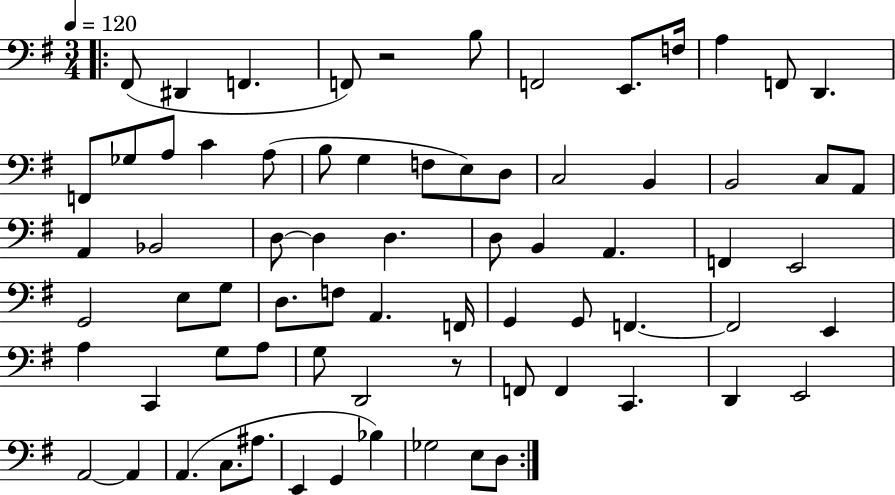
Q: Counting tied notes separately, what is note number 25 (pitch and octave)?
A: C3